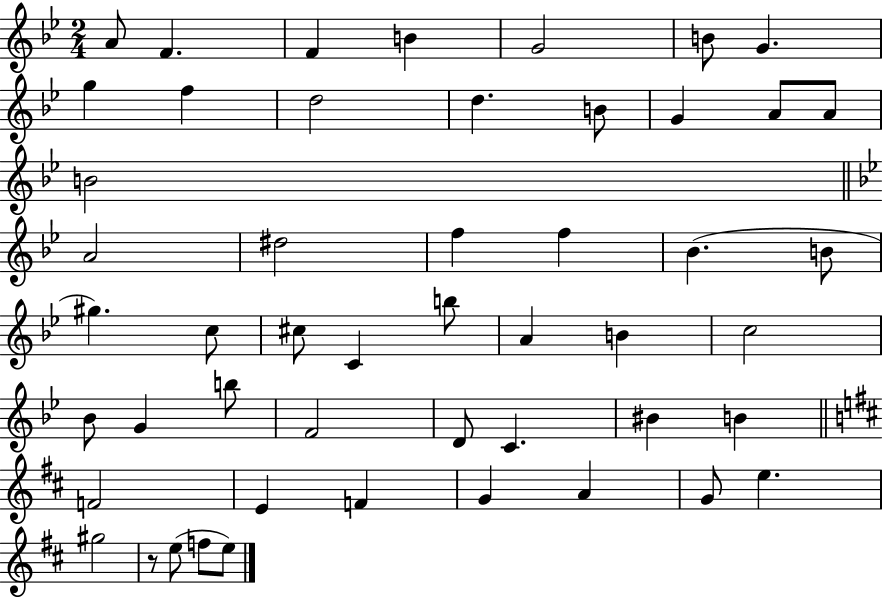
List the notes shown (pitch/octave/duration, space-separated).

A4/e F4/q. F4/q B4/q G4/h B4/e G4/q. G5/q F5/q D5/h D5/q. B4/e G4/q A4/e A4/e B4/h A4/h D#5/h F5/q F5/q Bb4/q. B4/e G#5/q. C5/e C#5/e C4/q B5/e A4/q B4/q C5/h Bb4/e G4/q B5/e F4/h D4/e C4/q. B#4/q B4/q F4/h E4/q F4/q G4/q A4/q G4/e E5/q. G#5/h R/e E5/e F5/e E5/e